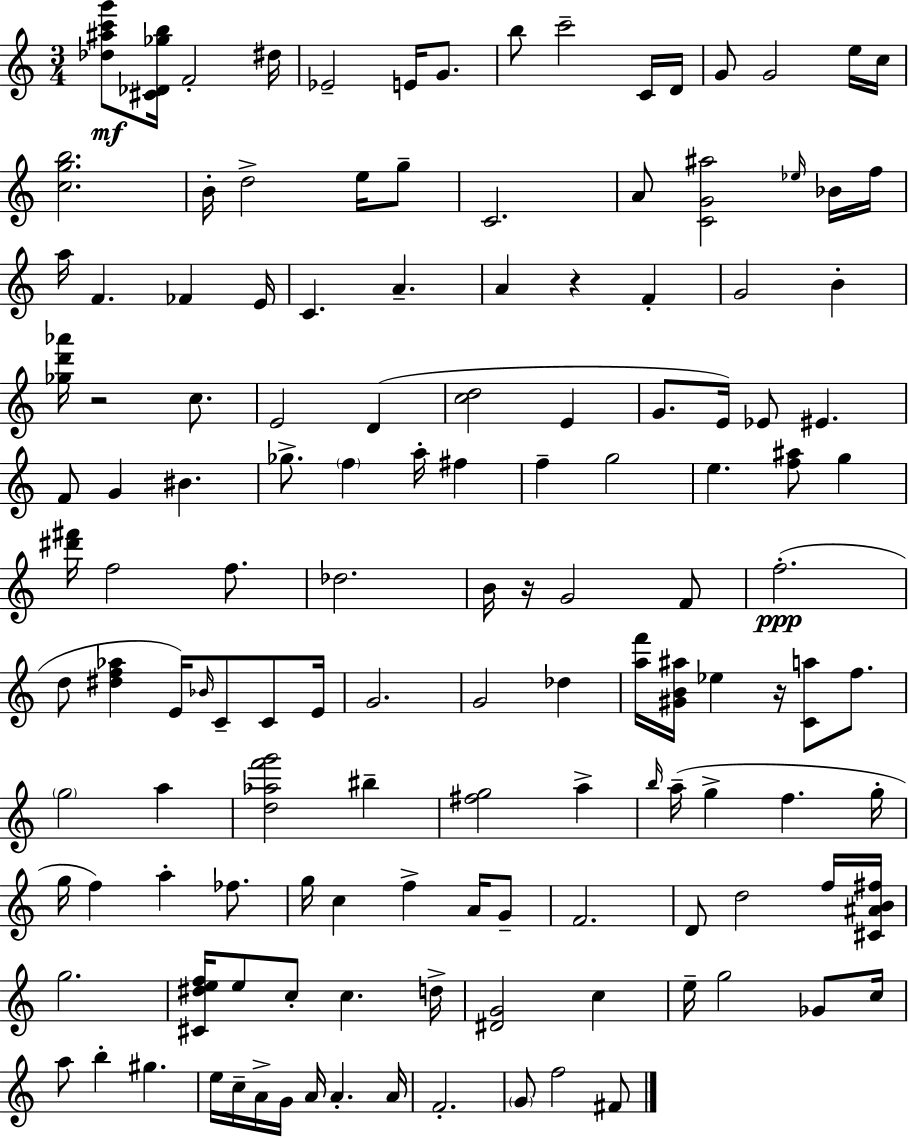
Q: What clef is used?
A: treble